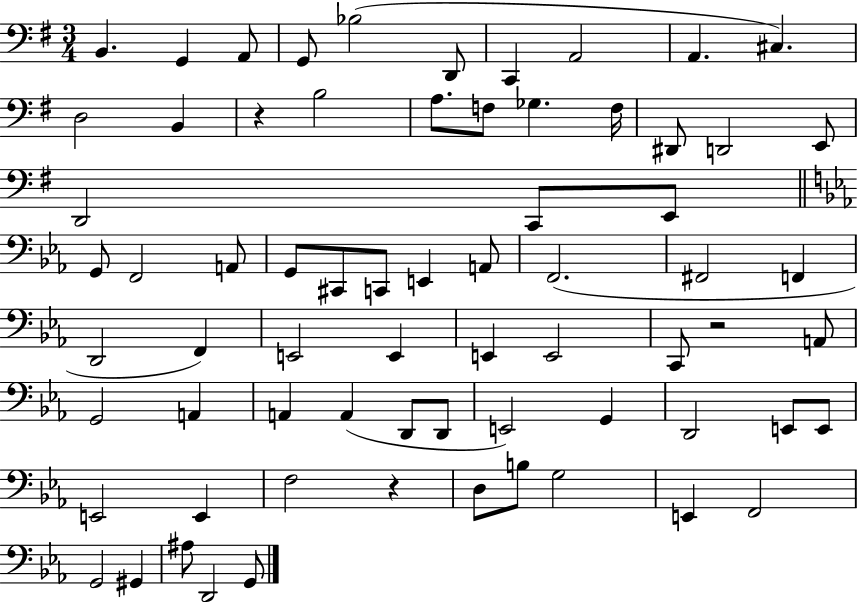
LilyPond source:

{
  \clef bass
  \numericTimeSignature
  \time 3/4
  \key g \major
  b,4. g,4 a,8 | g,8 bes2( d,8 | c,4 a,2 | a,4. cis4.) | \break d2 b,4 | r4 b2 | a8. f8 ges4. f16 | dis,8 d,2 e,8 | \break d,2 c,8 e,8 | \bar "||" \break \key ees \major g,8 f,2 a,8 | g,8 cis,8 c,8 e,4 a,8 | f,2.( | fis,2 f,4 | \break d,2 f,4) | e,2 e,4 | e,4 e,2 | c,8 r2 a,8 | \break g,2 a,4 | a,4 a,4( d,8 d,8 | e,2) g,4 | d,2 e,8 e,8 | \break e,2 e,4 | f2 r4 | d8 b8 g2 | e,4 f,2 | \break g,2 gis,4 | ais8 d,2 g,8 | \bar "|."
}